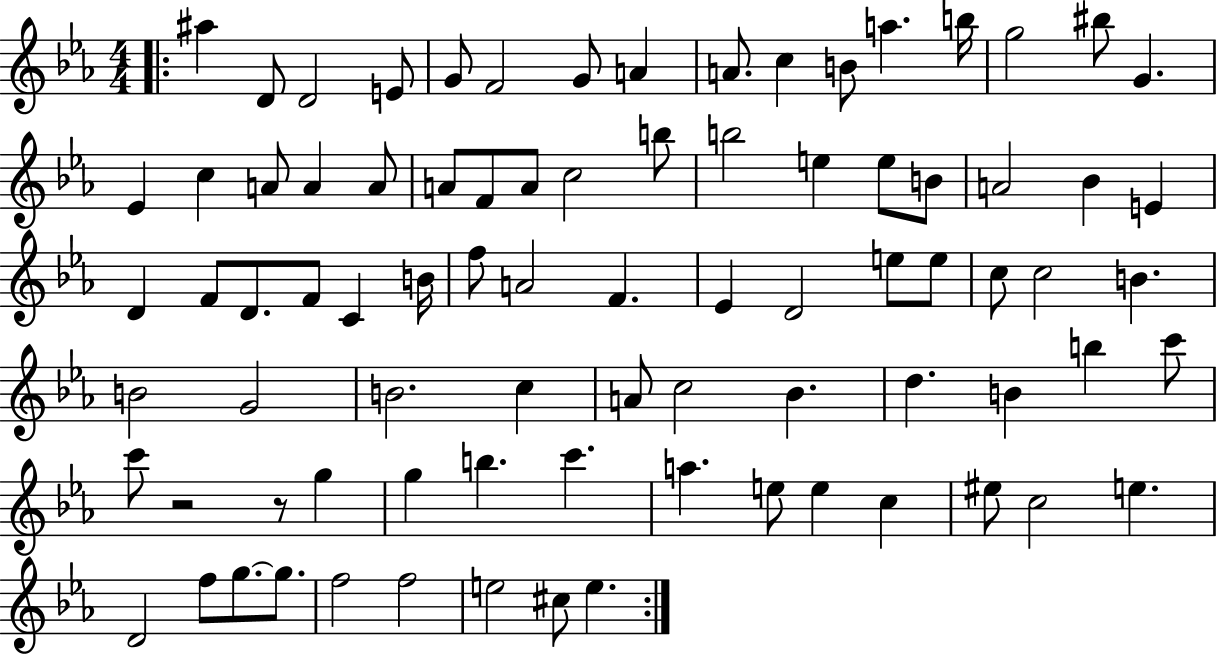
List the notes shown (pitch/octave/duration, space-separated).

A#5/q D4/e D4/h E4/e G4/e F4/h G4/e A4/q A4/e. C5/q B4/e A5/q. B5/s G5/h B#5/e G4/q. Eb4/q C5/q A4/e A4/q A4/e A4/e F4/e A4/e C5/h B5/e B5/h E5/q E5/e B4/e A4/h Bb4/q E4/q D4/q F4/e D4/e. F4/e C4/q B4/s F5/e A4/h F4/q. Eb4/q D4/h E5/e E5/e C5/e C5/h B4/q. B4/h G4/h B4/h. C5/q A4/e C5/h Bb4/q. D5/q. B4/q B5/q C6/e C6/e R/h R/e G5/q G5/q B5/q. C6/q. A5/q. E5/e E5/q C5/q E#5/e C5/h E5/q. D4/h F5/e G5/e. G5/e. F5/h F5/h E5/h C#5/e E5/q.